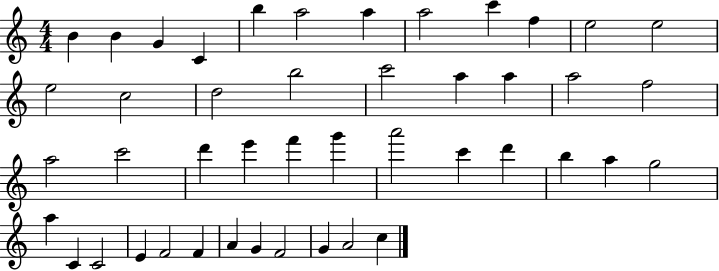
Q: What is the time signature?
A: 4/4